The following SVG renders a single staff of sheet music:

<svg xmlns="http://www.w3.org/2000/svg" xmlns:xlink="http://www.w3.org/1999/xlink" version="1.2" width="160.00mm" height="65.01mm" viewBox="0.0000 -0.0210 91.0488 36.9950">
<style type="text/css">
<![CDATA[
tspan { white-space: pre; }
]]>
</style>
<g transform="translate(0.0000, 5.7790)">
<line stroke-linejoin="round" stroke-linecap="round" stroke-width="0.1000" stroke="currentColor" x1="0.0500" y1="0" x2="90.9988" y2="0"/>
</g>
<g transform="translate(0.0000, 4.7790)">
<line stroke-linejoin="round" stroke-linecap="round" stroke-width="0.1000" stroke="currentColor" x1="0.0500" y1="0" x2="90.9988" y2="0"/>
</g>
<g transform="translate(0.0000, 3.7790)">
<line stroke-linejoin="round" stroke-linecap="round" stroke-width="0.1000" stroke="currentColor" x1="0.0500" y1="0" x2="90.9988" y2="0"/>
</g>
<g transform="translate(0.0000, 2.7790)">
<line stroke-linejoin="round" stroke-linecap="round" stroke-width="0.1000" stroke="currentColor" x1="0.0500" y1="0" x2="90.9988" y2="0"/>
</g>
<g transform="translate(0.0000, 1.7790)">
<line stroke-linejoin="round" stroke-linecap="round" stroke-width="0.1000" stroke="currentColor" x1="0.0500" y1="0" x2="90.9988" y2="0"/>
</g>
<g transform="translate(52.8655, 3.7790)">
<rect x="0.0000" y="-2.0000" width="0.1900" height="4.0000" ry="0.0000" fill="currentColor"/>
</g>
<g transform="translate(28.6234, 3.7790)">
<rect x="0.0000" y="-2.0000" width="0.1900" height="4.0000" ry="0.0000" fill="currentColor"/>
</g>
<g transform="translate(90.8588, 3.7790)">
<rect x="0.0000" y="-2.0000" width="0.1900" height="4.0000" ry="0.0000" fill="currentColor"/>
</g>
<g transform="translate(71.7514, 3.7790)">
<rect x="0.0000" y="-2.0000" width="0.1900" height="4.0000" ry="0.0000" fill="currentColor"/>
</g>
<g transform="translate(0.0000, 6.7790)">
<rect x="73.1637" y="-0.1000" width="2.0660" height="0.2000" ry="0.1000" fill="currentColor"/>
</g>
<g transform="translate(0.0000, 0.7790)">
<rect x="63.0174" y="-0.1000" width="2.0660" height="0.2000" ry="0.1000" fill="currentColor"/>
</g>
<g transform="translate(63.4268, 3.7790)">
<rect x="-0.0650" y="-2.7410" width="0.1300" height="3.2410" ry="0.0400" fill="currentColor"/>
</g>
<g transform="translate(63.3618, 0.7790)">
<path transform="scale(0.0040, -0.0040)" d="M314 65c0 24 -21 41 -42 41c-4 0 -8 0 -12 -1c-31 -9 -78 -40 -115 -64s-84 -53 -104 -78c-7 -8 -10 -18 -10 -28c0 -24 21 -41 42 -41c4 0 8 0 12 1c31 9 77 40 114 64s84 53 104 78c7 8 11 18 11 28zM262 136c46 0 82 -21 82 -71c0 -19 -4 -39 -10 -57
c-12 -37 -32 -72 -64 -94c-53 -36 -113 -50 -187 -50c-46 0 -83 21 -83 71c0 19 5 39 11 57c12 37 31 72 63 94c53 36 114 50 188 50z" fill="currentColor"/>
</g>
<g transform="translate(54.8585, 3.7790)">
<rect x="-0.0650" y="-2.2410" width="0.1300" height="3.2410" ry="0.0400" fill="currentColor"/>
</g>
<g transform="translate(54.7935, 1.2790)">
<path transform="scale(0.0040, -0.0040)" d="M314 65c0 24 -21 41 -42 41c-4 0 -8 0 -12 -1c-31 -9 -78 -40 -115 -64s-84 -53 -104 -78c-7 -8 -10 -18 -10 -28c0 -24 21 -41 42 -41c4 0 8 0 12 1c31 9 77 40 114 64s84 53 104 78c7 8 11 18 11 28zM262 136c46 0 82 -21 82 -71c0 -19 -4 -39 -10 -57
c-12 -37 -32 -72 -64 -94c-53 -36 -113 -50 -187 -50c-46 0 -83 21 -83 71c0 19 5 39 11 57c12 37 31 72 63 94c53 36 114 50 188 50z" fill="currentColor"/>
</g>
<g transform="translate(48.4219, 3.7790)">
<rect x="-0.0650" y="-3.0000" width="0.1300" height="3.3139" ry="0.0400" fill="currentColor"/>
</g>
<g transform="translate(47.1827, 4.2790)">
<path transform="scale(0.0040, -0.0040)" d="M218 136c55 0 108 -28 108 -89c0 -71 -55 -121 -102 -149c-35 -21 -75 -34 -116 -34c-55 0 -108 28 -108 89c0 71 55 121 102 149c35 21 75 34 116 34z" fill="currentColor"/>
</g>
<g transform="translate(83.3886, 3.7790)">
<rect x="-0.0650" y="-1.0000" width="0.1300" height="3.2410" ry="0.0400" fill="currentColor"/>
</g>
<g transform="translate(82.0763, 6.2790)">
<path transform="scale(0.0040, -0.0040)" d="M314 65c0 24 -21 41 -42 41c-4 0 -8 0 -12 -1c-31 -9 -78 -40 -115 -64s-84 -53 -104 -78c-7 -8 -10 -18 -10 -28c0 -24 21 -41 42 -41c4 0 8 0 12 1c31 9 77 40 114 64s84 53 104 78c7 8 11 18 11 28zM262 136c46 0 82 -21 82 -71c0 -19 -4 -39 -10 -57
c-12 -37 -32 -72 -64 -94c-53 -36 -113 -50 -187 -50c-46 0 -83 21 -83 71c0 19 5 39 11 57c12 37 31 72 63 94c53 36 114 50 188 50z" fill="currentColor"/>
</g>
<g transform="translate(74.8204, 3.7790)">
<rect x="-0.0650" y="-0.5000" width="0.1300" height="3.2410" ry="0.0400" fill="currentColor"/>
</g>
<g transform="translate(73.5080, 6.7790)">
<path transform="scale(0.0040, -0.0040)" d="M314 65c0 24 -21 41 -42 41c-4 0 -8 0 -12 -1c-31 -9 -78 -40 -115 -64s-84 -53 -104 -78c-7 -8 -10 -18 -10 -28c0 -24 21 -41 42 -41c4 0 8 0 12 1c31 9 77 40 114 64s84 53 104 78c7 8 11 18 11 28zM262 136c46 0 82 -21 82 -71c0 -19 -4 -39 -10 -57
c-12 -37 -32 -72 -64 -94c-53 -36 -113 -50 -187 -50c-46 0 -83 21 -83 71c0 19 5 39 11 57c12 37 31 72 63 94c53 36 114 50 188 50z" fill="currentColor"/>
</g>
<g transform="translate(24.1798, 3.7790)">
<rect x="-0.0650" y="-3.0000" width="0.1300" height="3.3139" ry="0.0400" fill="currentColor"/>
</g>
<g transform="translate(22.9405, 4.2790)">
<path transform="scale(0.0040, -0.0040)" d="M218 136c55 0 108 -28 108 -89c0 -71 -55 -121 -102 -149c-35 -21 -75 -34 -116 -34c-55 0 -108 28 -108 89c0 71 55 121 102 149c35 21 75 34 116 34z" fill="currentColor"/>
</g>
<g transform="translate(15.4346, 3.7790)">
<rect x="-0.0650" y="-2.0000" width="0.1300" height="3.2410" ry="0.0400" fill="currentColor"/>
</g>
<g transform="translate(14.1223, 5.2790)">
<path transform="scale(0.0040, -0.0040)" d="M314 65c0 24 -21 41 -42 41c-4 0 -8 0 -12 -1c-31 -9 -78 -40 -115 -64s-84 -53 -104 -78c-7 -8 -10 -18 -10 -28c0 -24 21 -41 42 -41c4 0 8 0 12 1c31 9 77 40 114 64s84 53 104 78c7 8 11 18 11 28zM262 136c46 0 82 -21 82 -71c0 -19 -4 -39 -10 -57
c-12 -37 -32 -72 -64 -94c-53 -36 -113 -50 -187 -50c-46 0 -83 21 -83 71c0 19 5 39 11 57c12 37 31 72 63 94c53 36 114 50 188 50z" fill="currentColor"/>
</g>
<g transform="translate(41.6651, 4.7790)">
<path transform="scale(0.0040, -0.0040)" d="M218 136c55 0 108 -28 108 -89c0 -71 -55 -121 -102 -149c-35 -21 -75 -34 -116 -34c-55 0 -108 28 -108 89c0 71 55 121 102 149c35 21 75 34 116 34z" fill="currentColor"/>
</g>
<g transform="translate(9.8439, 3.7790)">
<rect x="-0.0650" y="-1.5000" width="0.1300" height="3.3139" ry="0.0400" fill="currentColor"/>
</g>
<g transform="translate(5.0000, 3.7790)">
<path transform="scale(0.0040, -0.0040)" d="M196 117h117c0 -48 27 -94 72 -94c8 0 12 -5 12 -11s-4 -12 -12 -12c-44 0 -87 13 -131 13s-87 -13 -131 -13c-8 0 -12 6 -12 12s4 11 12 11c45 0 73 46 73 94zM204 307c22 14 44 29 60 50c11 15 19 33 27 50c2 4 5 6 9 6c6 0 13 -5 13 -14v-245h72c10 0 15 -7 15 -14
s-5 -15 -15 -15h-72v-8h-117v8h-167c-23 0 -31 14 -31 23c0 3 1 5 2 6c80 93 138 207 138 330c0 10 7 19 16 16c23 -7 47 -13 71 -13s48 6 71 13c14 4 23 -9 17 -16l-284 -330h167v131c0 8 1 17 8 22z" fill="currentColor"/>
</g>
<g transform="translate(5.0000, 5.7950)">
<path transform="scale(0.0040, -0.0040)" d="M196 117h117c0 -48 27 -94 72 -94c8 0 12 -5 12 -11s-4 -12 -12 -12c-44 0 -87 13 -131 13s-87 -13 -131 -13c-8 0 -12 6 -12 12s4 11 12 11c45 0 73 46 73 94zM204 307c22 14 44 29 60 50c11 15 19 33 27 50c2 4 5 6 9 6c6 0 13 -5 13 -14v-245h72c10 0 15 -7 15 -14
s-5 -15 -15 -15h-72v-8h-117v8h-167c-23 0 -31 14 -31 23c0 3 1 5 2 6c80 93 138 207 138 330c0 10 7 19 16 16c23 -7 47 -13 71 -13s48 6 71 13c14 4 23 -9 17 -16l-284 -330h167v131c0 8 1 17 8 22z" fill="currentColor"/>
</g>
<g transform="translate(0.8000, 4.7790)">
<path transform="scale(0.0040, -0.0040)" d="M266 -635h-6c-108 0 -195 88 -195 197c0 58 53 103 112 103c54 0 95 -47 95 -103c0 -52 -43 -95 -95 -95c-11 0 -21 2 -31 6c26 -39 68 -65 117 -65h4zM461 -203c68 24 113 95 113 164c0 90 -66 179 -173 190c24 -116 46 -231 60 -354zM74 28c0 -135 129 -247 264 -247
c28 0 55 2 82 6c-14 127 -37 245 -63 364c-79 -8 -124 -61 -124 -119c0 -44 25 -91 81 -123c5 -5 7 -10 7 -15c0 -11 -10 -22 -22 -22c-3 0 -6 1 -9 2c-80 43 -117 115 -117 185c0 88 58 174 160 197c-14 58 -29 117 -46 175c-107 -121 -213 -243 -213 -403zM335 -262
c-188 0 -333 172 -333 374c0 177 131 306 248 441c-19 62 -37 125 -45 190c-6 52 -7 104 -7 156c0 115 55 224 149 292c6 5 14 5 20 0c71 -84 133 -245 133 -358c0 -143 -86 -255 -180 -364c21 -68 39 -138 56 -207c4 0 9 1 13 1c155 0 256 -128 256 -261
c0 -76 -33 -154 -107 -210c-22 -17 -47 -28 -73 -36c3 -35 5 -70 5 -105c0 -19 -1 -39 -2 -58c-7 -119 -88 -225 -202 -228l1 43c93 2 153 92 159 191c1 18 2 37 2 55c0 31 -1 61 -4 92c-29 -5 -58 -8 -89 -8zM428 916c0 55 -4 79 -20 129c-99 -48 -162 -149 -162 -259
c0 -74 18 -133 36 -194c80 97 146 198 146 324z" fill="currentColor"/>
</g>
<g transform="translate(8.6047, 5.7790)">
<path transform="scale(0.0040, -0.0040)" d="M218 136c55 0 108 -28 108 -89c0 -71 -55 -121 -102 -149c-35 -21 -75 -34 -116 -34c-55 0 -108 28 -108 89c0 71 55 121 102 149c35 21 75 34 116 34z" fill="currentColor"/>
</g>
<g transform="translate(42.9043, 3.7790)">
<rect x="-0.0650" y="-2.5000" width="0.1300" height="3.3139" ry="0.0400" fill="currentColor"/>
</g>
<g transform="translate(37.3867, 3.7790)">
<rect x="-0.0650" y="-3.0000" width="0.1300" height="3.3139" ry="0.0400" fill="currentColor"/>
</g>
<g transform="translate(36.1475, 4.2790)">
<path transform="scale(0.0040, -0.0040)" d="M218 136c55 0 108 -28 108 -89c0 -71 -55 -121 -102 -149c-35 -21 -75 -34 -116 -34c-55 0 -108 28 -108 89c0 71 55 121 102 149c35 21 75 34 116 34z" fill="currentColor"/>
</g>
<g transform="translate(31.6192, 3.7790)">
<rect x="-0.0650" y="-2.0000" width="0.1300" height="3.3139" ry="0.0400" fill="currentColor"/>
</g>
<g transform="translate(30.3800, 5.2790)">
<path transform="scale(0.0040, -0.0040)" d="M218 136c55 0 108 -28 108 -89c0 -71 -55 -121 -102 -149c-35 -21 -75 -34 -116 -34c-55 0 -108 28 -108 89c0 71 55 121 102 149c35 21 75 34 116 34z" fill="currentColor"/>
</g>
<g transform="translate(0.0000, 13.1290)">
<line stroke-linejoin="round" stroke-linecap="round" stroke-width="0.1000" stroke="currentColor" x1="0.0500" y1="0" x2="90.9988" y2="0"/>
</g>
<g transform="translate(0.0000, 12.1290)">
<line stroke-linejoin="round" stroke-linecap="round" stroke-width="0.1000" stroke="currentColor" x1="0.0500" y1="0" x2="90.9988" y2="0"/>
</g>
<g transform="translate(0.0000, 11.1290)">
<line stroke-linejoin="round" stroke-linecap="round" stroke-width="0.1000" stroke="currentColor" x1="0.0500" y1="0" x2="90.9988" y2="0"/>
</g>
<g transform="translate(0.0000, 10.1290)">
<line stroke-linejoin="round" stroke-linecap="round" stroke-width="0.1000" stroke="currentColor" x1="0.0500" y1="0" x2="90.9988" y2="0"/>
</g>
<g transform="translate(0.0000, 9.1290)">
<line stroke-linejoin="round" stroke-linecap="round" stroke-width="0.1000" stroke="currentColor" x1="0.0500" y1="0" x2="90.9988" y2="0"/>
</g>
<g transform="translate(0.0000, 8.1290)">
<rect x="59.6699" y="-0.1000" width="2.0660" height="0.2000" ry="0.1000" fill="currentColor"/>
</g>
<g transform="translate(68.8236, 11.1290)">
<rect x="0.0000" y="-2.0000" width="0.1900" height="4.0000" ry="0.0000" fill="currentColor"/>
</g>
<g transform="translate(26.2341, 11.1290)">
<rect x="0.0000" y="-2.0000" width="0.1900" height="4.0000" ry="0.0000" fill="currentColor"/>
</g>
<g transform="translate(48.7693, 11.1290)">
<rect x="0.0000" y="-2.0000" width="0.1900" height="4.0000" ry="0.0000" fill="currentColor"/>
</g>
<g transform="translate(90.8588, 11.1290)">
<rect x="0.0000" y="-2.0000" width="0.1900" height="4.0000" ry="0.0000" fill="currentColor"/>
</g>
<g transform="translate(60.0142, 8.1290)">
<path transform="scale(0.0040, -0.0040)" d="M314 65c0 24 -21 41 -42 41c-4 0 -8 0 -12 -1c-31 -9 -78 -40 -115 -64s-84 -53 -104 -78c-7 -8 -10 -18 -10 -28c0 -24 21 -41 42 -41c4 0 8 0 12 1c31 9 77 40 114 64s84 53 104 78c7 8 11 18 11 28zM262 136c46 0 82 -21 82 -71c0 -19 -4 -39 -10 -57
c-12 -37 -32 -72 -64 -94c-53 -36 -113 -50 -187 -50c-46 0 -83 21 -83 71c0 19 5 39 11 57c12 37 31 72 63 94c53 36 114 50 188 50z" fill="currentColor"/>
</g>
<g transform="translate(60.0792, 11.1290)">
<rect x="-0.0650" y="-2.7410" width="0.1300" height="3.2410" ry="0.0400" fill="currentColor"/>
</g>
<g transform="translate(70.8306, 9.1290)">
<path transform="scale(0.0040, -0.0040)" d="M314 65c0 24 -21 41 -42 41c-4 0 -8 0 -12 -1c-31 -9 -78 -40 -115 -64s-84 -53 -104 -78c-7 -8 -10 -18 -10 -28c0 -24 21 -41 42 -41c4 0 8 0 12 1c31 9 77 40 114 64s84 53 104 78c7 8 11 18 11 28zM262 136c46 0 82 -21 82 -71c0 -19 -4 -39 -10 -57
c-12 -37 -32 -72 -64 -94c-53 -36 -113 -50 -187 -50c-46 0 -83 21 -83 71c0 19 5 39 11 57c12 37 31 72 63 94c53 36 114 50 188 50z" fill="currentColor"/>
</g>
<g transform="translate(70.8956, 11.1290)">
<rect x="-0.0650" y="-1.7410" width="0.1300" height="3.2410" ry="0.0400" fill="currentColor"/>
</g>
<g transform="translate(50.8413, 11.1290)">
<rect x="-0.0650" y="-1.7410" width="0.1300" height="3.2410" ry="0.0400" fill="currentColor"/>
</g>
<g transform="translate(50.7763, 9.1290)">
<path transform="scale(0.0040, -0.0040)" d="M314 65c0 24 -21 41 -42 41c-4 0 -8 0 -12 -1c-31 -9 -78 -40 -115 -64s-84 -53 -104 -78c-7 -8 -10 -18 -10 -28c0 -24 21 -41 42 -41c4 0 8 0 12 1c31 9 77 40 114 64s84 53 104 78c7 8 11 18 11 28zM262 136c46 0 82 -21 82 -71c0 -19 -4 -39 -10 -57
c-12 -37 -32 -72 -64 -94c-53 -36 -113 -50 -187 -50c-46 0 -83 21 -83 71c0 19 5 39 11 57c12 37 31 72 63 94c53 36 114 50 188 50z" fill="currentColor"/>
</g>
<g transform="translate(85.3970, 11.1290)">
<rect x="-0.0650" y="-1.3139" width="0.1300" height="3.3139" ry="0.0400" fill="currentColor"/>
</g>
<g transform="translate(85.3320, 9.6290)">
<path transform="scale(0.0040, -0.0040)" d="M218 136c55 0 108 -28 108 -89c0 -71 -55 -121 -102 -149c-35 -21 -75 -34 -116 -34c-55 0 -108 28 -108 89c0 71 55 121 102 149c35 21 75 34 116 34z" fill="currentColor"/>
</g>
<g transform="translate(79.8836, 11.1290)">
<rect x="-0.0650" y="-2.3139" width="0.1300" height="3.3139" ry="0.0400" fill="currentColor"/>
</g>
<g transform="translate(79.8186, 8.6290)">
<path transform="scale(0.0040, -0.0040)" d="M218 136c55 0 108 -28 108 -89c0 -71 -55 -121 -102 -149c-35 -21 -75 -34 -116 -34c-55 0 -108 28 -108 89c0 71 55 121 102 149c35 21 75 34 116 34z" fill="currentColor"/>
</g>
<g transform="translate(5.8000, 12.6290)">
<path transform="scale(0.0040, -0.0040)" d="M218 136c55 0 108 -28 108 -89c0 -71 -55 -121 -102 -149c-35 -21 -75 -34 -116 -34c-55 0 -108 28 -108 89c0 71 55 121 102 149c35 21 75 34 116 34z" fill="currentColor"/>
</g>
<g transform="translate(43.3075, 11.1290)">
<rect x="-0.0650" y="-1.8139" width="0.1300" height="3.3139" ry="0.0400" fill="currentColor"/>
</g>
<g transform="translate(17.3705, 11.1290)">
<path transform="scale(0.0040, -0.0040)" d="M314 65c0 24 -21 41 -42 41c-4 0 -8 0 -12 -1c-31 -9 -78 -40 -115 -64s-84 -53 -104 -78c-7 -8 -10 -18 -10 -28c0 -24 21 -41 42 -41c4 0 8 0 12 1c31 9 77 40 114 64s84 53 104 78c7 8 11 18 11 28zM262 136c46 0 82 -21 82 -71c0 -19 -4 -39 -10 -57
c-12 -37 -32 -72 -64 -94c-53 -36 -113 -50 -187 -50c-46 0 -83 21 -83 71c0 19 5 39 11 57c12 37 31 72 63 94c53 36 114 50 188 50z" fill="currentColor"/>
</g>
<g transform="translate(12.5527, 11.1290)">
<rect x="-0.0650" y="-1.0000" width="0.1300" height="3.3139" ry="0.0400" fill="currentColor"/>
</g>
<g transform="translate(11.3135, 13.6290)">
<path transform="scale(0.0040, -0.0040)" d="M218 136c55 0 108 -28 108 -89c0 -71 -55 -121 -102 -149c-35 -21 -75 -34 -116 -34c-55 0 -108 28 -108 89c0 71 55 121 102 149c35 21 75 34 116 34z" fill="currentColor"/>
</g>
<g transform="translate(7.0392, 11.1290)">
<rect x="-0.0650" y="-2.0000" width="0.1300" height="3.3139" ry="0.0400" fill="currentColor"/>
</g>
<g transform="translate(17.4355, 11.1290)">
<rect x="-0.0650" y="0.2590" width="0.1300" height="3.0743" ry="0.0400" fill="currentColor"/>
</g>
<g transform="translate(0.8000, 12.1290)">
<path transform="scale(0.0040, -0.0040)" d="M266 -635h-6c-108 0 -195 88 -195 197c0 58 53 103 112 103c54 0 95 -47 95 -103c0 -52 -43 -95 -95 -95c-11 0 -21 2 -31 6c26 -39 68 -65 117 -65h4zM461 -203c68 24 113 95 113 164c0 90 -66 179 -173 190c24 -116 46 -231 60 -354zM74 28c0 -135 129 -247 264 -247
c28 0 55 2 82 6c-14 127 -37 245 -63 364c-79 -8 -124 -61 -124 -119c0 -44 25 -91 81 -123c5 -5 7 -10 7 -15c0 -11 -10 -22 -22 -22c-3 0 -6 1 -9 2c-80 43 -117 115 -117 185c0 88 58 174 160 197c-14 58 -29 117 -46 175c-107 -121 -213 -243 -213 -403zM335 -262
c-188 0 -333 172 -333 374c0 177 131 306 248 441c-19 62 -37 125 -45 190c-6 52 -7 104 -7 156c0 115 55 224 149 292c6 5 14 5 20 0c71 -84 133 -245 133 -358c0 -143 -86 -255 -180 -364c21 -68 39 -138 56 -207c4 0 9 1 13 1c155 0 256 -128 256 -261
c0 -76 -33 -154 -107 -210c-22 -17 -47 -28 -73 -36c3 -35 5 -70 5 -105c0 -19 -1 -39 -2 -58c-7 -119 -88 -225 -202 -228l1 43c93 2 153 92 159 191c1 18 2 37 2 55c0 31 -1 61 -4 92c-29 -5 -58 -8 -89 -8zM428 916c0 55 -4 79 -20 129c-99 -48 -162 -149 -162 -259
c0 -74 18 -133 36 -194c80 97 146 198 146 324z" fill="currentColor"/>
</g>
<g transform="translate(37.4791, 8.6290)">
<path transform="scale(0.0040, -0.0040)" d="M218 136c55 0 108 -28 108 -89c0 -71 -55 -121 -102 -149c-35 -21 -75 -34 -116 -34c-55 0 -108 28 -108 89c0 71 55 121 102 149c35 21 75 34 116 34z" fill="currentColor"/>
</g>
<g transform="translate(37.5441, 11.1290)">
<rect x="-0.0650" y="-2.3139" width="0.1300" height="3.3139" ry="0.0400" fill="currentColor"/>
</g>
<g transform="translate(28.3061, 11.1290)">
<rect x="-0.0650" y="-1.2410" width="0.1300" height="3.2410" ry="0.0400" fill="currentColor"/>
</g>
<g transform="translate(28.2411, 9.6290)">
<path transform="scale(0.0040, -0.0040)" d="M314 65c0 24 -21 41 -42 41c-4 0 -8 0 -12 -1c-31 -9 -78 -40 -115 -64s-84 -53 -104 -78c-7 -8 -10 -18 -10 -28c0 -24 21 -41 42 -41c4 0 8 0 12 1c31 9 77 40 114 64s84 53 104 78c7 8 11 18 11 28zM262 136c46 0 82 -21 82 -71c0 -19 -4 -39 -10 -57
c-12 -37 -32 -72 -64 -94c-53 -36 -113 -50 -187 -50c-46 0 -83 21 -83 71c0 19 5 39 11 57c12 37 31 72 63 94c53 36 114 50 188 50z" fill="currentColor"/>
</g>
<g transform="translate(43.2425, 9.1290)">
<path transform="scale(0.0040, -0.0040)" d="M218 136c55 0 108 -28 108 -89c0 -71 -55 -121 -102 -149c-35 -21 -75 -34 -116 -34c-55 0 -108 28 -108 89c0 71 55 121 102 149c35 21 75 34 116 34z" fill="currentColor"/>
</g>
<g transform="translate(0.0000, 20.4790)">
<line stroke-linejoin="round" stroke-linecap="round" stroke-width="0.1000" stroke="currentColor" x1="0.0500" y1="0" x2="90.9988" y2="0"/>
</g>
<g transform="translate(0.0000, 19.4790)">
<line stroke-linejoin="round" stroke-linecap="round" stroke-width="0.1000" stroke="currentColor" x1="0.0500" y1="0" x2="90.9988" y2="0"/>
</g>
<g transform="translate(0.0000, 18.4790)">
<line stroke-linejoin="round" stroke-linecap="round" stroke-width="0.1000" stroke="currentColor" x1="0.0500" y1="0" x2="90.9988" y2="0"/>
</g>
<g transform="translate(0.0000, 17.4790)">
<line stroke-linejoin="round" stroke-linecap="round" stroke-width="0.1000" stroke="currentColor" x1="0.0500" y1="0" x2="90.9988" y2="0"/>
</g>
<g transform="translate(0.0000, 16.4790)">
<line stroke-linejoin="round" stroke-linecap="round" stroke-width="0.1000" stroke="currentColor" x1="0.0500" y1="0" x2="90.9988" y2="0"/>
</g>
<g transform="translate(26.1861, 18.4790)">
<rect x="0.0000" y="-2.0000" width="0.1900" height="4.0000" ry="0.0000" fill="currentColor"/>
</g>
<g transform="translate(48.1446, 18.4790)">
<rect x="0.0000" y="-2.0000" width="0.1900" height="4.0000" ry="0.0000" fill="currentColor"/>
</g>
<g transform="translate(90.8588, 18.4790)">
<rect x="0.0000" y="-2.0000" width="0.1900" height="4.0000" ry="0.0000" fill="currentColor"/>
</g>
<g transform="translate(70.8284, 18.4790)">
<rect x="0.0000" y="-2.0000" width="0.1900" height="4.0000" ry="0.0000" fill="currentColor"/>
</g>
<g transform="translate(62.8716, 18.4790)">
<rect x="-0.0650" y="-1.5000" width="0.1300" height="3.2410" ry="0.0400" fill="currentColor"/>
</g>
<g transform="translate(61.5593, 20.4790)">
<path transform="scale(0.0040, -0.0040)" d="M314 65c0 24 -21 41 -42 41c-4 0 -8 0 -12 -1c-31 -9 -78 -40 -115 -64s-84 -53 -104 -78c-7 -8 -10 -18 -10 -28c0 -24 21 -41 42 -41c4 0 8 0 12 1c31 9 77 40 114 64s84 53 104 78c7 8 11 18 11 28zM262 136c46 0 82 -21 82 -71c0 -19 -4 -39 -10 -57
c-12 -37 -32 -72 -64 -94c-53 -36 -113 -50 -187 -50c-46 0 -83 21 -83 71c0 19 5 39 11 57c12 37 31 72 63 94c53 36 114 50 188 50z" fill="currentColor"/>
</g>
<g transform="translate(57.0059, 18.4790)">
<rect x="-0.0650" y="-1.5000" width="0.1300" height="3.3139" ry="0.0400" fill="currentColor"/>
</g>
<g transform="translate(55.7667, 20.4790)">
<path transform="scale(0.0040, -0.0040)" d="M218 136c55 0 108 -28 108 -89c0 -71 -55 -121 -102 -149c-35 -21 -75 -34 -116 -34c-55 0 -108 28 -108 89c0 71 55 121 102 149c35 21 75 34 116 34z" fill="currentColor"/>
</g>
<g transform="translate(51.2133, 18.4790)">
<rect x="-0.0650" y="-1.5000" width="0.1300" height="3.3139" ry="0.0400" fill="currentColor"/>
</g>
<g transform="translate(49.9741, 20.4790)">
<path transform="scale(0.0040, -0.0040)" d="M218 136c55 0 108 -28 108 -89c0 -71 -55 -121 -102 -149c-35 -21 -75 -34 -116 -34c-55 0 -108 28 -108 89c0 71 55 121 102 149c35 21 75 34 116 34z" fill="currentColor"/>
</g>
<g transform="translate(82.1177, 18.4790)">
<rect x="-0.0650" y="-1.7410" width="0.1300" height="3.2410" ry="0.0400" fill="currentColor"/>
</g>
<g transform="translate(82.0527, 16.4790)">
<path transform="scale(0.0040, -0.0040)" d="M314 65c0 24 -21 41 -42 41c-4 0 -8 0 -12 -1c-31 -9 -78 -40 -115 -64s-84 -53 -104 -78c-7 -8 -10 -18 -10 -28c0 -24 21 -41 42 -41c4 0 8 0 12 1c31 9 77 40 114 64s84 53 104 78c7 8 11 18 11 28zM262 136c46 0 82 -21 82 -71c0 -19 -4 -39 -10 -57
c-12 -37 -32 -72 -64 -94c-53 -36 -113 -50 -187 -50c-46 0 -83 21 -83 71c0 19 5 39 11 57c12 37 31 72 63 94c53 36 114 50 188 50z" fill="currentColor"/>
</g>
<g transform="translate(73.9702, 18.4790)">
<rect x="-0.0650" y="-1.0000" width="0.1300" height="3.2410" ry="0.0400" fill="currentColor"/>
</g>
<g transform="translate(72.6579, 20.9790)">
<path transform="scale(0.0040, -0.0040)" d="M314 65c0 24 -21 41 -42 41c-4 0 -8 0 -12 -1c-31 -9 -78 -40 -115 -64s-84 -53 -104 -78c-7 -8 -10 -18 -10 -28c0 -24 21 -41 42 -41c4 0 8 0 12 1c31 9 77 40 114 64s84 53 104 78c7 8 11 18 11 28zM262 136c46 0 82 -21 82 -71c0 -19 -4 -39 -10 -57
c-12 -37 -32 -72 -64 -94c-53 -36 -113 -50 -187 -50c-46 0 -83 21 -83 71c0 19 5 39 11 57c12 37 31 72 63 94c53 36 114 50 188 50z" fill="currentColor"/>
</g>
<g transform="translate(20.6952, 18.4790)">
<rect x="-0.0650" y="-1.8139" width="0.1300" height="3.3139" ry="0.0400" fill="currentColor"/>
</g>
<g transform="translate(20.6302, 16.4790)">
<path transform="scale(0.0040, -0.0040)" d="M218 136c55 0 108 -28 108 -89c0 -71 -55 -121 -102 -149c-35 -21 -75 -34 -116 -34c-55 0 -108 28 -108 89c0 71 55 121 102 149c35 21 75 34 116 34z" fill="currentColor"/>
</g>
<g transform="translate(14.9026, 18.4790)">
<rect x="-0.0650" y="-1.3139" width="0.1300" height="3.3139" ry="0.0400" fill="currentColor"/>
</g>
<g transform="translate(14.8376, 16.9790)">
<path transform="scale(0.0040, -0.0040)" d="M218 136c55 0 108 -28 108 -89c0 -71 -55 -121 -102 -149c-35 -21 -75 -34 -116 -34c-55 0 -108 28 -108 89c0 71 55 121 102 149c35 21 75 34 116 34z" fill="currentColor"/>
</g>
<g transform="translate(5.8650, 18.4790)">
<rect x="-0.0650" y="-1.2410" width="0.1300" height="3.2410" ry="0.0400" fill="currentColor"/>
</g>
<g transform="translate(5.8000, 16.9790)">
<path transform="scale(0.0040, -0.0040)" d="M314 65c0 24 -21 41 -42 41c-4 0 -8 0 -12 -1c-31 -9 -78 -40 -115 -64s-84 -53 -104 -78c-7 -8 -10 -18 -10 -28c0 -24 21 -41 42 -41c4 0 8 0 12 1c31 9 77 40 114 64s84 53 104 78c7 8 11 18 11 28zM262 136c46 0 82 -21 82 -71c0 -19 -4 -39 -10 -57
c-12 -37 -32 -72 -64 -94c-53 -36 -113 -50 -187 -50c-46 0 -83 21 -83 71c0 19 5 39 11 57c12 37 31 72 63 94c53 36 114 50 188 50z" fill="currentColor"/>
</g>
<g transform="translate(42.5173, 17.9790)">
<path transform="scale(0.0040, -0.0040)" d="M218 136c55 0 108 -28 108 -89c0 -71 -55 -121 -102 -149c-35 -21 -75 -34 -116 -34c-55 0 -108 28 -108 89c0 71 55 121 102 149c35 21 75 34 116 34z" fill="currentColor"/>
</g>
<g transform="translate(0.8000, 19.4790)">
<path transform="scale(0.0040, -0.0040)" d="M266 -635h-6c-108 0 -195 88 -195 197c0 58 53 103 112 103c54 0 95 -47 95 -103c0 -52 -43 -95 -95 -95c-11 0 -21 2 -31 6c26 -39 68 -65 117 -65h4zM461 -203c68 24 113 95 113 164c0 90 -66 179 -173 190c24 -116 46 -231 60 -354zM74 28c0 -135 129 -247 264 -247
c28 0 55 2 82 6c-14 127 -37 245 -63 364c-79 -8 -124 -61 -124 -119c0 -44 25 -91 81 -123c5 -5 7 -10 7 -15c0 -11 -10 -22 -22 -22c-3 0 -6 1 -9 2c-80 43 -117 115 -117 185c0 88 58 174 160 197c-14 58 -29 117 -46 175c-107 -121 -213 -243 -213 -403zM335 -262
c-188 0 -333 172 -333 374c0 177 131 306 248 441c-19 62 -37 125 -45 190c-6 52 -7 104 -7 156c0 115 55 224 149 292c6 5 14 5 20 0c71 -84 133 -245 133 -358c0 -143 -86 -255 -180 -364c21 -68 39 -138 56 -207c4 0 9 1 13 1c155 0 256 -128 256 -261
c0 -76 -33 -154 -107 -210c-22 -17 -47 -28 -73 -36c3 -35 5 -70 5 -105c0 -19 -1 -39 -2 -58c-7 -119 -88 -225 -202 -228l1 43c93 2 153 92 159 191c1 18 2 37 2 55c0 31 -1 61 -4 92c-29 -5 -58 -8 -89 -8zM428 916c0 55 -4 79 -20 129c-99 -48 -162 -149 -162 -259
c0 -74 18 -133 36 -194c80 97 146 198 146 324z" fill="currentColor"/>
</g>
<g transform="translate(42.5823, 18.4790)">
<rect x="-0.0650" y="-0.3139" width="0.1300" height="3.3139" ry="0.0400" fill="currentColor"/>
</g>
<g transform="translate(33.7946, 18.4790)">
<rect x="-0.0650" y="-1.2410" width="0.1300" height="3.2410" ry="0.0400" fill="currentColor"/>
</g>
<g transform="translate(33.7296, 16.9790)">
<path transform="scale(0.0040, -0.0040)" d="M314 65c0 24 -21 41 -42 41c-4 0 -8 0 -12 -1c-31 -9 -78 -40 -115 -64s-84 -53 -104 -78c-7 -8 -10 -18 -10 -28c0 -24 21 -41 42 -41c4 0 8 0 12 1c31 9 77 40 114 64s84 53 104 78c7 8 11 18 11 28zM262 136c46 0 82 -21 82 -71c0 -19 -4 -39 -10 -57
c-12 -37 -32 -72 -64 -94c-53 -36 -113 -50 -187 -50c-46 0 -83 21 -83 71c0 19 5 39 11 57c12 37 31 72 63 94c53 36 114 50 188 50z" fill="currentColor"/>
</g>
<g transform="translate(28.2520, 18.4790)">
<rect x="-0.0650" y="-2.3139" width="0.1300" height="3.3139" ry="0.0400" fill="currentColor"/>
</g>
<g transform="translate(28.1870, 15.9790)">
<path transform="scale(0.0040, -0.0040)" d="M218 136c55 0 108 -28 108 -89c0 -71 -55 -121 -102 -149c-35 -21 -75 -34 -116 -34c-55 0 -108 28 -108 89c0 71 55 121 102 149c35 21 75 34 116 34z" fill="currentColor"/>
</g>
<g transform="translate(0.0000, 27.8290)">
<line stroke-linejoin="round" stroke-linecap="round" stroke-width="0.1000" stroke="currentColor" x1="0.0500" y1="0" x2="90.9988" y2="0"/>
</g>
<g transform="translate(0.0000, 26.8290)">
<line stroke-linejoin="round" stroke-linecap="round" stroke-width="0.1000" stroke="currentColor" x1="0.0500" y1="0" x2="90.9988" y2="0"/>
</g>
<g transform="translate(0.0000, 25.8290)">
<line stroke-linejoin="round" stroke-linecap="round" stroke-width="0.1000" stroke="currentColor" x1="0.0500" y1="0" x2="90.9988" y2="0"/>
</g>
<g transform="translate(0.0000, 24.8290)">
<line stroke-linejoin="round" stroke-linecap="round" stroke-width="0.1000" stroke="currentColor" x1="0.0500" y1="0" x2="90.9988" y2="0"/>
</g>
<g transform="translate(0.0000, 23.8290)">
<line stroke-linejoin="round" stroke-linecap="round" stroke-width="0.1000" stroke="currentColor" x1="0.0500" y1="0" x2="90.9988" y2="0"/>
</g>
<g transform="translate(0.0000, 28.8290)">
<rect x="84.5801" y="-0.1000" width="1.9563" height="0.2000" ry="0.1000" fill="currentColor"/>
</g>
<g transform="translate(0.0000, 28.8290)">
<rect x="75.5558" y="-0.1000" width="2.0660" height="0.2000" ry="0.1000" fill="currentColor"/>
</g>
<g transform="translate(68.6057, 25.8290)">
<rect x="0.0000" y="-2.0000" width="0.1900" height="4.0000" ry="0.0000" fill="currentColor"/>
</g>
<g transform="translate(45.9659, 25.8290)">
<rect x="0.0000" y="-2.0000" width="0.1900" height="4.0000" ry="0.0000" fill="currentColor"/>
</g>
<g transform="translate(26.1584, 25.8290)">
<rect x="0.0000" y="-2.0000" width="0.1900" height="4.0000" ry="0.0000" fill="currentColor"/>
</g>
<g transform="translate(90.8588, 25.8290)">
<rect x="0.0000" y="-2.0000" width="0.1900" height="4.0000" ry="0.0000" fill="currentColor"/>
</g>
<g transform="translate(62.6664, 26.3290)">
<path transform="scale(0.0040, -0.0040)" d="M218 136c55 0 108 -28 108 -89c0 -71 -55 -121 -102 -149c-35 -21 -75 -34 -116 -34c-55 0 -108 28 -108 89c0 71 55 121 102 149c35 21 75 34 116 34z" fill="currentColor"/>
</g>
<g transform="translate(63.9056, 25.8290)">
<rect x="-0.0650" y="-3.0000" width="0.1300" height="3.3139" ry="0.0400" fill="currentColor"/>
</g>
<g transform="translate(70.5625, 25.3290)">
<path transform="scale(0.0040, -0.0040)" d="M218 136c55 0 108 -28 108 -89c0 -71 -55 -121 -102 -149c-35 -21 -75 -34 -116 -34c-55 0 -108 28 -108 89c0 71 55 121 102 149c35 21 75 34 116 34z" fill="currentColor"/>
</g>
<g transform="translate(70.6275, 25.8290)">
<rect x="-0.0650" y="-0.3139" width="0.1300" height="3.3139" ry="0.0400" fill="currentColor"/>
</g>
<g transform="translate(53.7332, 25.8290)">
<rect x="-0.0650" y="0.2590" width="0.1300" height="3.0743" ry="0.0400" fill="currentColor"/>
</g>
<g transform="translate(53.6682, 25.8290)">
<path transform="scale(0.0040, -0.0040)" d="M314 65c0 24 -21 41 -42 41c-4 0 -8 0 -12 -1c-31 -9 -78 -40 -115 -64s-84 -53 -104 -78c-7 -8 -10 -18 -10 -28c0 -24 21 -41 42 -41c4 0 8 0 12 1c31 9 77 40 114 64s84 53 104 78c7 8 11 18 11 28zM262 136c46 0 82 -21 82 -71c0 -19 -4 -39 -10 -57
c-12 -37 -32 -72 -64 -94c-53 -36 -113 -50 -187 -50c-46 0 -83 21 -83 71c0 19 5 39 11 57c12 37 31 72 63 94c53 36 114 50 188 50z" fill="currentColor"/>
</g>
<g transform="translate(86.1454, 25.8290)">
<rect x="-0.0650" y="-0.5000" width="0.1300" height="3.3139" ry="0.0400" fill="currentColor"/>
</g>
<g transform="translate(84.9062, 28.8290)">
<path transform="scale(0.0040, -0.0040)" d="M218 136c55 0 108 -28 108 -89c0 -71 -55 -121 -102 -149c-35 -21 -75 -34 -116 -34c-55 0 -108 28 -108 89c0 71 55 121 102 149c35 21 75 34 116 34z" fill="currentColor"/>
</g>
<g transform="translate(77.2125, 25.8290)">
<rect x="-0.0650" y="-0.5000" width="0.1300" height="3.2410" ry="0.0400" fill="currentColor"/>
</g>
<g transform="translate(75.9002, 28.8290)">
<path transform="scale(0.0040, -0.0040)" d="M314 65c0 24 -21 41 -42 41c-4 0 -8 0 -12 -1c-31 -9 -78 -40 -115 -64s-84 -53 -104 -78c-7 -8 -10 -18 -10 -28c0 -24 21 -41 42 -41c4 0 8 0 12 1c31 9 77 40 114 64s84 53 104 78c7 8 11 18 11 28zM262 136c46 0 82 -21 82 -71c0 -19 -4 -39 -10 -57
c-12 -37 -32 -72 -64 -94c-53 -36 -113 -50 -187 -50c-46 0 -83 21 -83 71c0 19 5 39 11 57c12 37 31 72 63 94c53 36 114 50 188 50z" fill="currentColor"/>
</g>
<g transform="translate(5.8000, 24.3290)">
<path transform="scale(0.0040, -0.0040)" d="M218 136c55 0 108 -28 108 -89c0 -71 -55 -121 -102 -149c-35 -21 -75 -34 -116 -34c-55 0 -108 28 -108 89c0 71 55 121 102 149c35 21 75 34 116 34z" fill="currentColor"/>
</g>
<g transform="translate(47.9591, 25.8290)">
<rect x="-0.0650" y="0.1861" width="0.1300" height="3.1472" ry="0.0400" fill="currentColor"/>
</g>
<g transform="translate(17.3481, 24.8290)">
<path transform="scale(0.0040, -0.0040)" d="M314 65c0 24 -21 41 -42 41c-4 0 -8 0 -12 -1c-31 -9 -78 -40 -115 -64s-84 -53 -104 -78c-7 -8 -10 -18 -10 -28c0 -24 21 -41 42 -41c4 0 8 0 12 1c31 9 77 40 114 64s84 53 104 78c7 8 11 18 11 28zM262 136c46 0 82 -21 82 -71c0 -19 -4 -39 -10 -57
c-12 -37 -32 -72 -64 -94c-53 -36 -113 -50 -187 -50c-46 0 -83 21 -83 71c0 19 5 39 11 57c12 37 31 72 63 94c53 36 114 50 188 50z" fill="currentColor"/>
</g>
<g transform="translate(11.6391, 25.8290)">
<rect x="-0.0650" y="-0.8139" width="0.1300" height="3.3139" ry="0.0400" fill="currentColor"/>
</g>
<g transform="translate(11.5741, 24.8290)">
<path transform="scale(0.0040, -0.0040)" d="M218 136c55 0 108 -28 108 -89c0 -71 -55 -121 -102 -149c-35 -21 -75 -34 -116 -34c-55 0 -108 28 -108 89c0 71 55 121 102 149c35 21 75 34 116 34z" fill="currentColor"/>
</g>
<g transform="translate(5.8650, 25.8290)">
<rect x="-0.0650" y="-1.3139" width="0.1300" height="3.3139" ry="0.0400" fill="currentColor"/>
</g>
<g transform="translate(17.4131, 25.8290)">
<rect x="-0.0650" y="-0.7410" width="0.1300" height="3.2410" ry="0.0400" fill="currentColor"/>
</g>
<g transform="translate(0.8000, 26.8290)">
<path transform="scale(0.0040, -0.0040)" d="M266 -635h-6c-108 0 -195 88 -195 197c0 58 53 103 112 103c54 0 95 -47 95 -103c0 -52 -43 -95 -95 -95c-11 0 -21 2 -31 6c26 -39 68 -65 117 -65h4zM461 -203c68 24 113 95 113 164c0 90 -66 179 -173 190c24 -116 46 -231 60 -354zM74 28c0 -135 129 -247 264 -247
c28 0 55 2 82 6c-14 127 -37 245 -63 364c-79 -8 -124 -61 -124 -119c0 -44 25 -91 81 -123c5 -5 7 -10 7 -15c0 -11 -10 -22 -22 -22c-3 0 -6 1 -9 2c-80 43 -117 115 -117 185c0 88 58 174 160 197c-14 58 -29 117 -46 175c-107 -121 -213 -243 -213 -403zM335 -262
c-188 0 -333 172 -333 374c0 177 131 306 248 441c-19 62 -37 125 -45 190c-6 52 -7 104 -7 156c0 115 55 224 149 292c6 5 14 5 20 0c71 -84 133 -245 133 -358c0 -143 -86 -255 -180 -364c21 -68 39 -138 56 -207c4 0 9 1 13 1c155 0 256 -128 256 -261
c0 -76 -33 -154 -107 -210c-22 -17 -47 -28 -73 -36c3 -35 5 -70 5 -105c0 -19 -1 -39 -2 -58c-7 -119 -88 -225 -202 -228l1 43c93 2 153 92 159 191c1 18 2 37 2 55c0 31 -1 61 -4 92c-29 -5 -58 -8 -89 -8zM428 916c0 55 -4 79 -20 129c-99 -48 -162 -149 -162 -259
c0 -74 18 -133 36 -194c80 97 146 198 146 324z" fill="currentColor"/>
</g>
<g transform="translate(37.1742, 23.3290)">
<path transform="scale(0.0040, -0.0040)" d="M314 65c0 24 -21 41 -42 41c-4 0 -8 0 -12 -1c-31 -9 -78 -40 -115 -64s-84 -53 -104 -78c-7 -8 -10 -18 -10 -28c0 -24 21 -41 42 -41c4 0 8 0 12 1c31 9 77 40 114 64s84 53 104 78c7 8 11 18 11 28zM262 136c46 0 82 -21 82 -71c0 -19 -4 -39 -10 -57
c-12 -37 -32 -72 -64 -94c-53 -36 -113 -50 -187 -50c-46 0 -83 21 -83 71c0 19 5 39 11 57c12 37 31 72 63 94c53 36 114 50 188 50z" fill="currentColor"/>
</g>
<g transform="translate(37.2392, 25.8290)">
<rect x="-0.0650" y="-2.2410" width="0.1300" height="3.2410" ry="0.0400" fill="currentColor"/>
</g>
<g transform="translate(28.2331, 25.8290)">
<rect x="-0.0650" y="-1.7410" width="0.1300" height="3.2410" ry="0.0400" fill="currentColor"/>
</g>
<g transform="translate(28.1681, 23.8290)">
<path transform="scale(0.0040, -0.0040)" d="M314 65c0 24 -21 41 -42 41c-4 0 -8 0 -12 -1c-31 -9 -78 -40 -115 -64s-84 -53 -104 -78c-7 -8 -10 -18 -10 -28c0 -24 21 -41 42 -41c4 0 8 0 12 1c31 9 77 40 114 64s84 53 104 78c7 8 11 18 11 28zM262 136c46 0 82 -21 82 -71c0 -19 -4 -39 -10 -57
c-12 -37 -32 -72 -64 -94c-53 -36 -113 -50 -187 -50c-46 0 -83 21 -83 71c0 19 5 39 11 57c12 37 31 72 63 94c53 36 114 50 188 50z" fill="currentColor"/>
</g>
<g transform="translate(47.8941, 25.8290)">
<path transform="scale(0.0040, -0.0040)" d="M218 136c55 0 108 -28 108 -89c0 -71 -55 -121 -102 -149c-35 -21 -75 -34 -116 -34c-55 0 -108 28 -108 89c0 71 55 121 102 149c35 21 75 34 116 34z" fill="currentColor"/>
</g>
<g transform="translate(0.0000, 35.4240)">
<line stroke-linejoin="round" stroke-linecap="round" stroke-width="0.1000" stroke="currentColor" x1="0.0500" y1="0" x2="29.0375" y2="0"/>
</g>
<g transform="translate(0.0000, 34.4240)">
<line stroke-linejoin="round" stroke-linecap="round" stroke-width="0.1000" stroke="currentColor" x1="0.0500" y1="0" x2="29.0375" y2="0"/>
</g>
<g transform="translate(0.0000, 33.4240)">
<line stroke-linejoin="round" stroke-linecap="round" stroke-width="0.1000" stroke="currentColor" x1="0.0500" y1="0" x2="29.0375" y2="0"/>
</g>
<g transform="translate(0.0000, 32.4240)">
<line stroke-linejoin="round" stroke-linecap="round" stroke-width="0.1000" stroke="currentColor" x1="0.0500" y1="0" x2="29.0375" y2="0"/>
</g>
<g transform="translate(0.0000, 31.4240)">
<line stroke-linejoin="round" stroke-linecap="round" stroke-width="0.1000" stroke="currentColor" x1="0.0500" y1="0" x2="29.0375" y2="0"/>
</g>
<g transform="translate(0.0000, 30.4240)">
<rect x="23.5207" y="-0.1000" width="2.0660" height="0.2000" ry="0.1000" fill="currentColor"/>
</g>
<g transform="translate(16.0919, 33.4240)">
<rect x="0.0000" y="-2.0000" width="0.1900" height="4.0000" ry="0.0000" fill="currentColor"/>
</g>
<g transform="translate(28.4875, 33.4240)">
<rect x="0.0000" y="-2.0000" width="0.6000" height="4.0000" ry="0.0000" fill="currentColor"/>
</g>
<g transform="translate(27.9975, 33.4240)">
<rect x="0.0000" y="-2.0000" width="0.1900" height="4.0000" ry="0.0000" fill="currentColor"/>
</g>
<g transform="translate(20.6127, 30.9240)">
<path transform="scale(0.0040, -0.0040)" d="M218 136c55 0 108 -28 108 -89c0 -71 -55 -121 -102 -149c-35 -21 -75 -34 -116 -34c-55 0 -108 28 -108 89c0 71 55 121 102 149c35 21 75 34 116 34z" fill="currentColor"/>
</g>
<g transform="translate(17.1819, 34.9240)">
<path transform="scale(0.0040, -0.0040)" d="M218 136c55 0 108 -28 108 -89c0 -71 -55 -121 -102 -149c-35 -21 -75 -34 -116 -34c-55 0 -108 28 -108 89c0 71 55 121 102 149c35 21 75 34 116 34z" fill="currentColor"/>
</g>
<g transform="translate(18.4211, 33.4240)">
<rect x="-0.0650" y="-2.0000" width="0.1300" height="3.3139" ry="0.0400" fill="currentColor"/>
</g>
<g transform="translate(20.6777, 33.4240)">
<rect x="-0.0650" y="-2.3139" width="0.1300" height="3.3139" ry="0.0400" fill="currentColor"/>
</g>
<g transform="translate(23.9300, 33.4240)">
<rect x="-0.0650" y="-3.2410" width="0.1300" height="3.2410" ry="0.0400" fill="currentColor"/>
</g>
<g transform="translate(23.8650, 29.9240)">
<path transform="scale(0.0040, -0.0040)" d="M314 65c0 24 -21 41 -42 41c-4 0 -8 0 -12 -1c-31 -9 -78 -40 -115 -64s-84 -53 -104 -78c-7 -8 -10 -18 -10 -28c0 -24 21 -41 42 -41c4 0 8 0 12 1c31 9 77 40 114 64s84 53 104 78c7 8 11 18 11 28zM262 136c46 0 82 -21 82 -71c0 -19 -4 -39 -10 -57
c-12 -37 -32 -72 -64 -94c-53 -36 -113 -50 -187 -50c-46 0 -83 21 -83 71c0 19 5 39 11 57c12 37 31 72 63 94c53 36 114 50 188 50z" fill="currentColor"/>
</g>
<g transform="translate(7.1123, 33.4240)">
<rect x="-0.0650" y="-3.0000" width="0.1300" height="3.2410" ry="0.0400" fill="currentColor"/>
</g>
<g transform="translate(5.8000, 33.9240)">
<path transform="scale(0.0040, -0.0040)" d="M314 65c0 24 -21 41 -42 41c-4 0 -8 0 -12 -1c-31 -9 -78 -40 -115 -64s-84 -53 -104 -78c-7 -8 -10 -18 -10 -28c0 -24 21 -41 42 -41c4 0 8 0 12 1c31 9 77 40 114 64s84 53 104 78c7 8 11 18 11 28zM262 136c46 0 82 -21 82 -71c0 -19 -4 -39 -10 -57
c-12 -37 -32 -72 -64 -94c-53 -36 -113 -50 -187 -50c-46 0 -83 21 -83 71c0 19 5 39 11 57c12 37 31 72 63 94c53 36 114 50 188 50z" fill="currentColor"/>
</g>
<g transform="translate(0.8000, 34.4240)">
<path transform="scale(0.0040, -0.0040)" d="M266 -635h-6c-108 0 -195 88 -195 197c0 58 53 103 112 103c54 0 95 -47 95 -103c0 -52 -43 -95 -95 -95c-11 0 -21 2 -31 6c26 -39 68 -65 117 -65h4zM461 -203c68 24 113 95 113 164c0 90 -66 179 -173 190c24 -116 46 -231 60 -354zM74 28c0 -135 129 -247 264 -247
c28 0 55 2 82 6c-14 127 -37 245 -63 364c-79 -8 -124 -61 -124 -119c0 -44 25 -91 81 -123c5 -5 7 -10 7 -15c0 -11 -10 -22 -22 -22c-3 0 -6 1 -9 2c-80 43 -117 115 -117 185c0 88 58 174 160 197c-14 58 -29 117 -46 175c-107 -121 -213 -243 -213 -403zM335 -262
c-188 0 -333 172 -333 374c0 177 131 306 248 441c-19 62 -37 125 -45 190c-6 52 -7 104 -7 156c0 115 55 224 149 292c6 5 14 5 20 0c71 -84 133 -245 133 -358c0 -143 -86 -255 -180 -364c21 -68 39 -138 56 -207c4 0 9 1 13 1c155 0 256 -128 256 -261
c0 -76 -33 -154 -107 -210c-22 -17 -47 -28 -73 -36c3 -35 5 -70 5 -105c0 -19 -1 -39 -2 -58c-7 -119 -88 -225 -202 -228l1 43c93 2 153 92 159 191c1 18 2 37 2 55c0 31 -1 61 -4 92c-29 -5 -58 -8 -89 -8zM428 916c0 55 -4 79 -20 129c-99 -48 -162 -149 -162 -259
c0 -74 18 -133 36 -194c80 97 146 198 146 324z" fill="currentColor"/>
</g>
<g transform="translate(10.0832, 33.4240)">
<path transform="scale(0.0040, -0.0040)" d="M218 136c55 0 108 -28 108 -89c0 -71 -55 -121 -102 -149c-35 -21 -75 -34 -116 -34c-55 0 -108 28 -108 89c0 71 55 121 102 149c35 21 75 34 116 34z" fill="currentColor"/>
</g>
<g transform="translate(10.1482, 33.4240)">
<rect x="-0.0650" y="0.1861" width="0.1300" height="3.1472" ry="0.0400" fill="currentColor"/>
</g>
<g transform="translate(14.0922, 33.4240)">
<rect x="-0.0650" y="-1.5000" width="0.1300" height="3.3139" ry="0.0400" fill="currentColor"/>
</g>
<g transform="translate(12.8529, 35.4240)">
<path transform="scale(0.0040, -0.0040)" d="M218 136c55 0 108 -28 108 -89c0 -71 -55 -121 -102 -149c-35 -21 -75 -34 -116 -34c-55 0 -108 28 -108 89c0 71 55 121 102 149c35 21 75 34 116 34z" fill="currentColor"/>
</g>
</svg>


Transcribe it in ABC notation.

X:1
T:
M:4/4
L:1/8
K:C
E2 F4 A2 | F2 A2 G2 A2 | g4 a4 | C4 D4 |
F2 D2 B4 | e4 g2 f2 | f4 a4 | f4 g2 e2 |
e4 e2 f2 | g2 e4 c2 | E2 E2 E4 | D4 f4 |
e2 d2 d4 | f4 g4 | B2 B4 A2 | c2 C4 C2 |
A4 B2 E2 | F2 g2 b4 |]